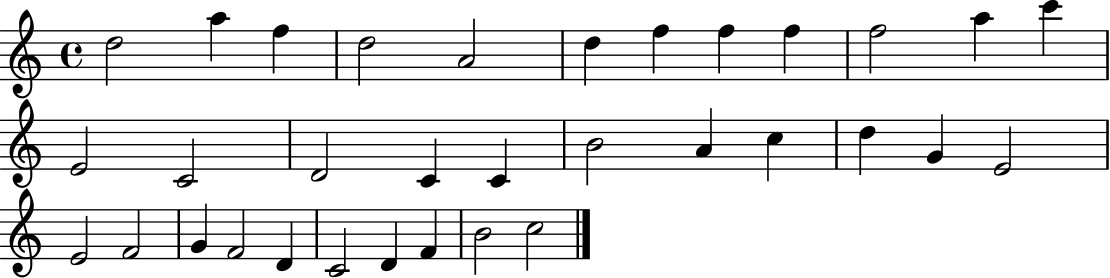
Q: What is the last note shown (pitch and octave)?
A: C5